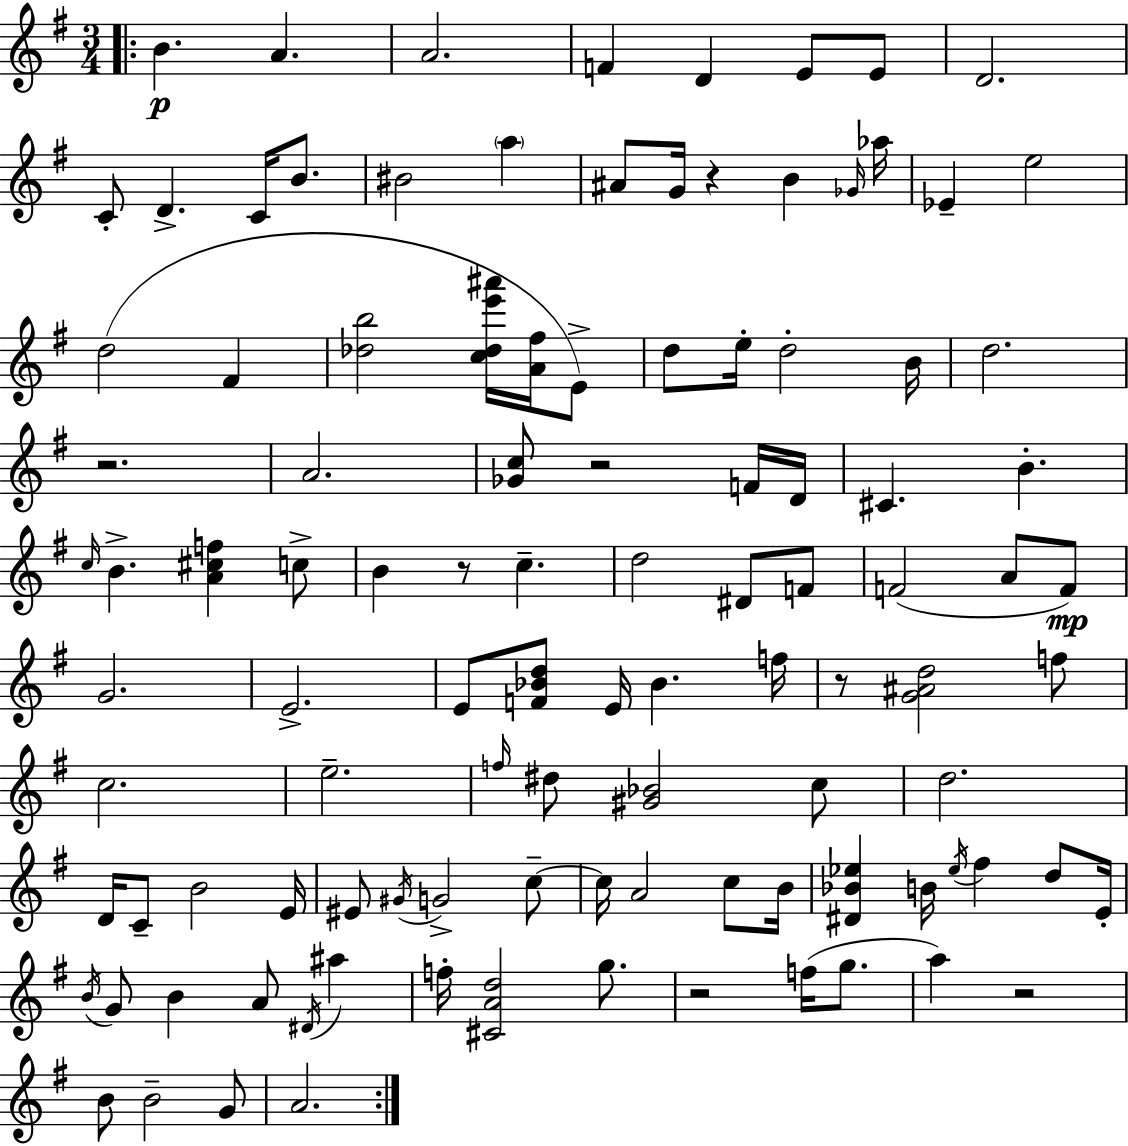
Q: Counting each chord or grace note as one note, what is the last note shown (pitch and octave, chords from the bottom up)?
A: A4